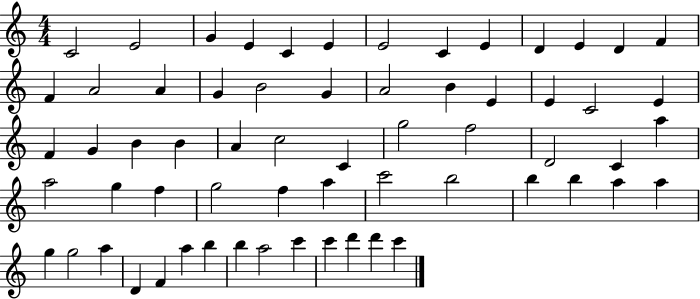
C4/h E4/h G4/q E4/q C4/q E4/q E4/h C4/q E4/q D4/q E4/q D4/q F4/q F4/q A4/h A4/q G4/q B4/h G4/q A4/h B4/q E4/q E4/q C4/h E4/q F4/q G4/q B4/q B4/q A4/q C5/h C4/q G5/h F5/h D4/h C4/q A5/q A5/h G5/q F5/q G5/h F5/q A5/q C6/h B5/h B5/q B5/q A5/q A5/q G5/q G5/h A5/q D4/q F4/q A5/q B5/q B5/q A5/h C6/q C6/q D6/q D6/q C6/q